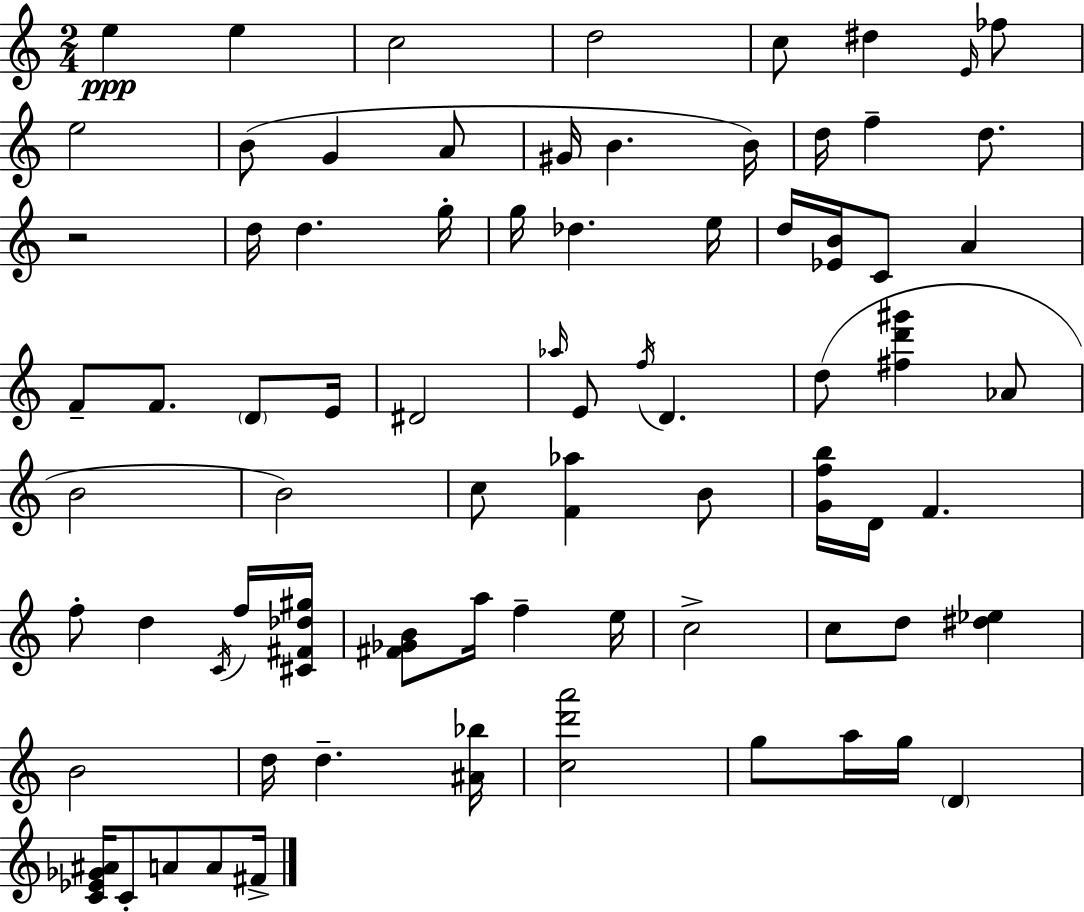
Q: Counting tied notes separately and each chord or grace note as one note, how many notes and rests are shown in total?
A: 76